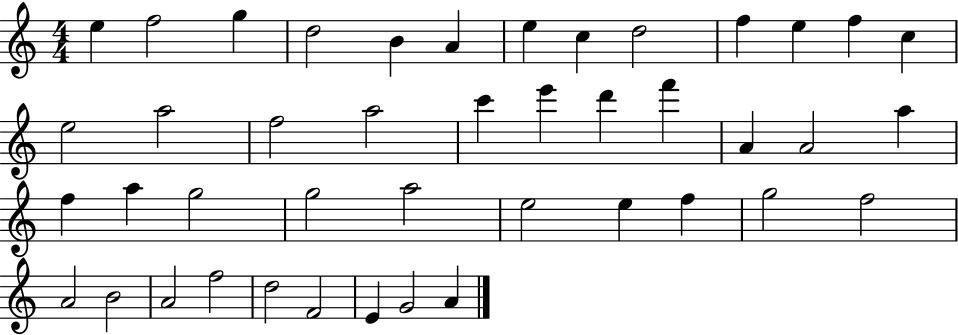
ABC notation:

X:1
T:
M:4/4
L:1/8
K:C
e2 f4 g2 | d4 B2 A2 | e2 c2 d4 | f2 e2 f2 c2 |
e4 a4 | f4 a4 | c'2 e'2 d'2 f'2 | A2 A4 a2 |
f2 a2 g4 | g4 a4 | e4 e2 f2 | g4 f4 |
A4 B4 | A4 f4 | d4 F4 | E2 G4 A2 |]